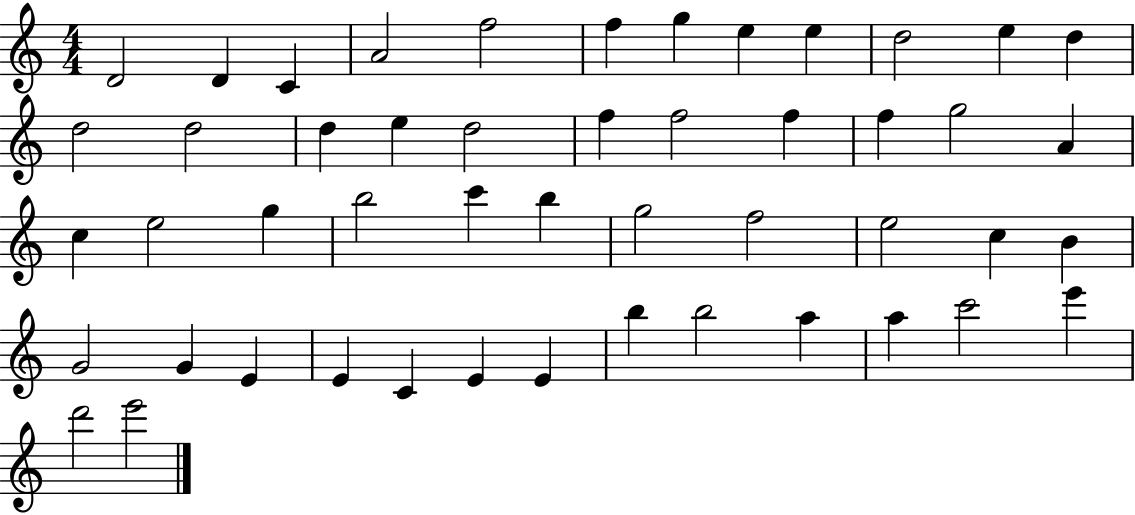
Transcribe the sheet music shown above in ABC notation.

X:1
T:
M:4/4
L:1/8
K:C
D4 D2 C2 | A4 f4 | f2 g2 e2 e2 | d4 e2 d2 |
d4 d4 | d2 e2 d4 | f2 f4 f2 | f2 g4 A2 |
c2 e4 g2 | b4 c'2 b2 | g4 f4 | e4 c2 B2 |
G4 G2 E2 | E2 C2 E2 E2 | b2 b4 a2 | a2 c'4 e'2 |
d'4 e'4 |]